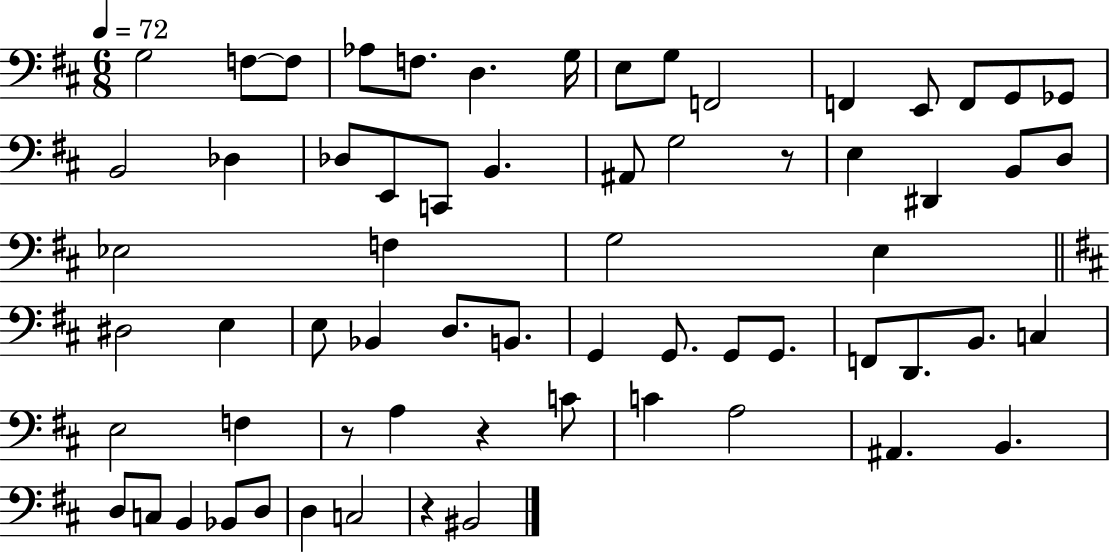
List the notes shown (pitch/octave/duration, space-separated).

G3/h F3/e F3/e Ab3/e F3/e. D3/q. G3/s E3/e G3/e F2/h F2/q E2/e F2/e G2/e Gb2/e B2/h Db3/q Db3/e E2/e C2/e B2/q. A#2/e G3/h R/e E3/q D#2/q B2/e D3/e Eb3/h F3/q G3/h E3/q D#3/h E3/q E3/e Bb2/q D3/e. B2/e. G2/q G2/e. G2/e G2/e. F2/e D2/e. B2/e. C3/q E3/h F3/q R/e A3/q R/q C4/e C4/q A3/h A#2/q. B2/q. D3/e C3/e B2/q Bb2/e D3/e D3/q C3/h R/q B#2/h